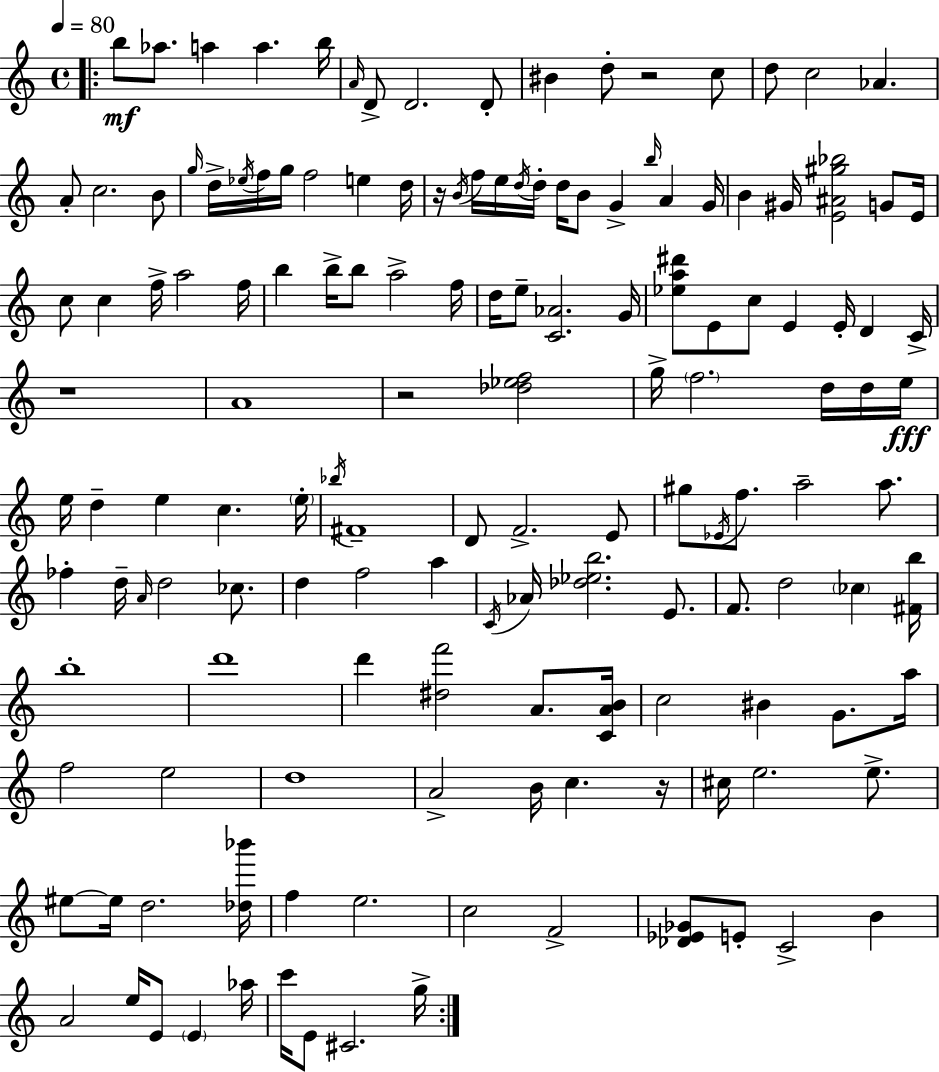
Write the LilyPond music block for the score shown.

{
  \clef treble
  \time 4/4
  \defaultTimeSignature
  \key c \major
  \tempo 4 = 80
  \repeat volta 2 { \bar ".|:" b''8\mf aes''8. a''4 a''4. b''16 | \grace { a'16 } d'8-> d'2. d'8-. | bis'4 d''8-. r2 c''8 | d''8 c''2 aes'4. | \break a'8-. c''2. b'8 | \grace { g''16 } d''16-> \acciaccatura { ees''16 } f''16 g''16 f''2 e''4 d''16 | r16 \acciaccatura { b'16 } f''16 e''16 \acciaccatura { d''16 } d''16-. d''16 b'8 g'4-> \grace { b''16 } a'4 g'16 | b'4 gis'16 <e' ais' gis'' bes''>2 g'8 e'16 | \break c''8 c''4 f''16-> a''2 f''16 | b''4 b''16-> b''8 a''2-> f''16 | d''16 e''8-- <c' aes'>2. g'16 | <ees'' a'' dis'''>8 e'8 c''8 e'4 e'16-. d'4 c'16-> | \break r1 | a'1 | r2 <des'' ees'' f''>2 | g''16-> \parenthesize f''2. d''16 d''16 e''16\fff | \break e''16 d''4-- e''4 c''4. \parenthesize e''16-. | \acciaccatura { bes''16 } fis'1-- | d'8 f'2.-> e'8 | gis''8 \acciaccatura { ees'16 } f''8. a''2-- a''8. | \break fes''4-. d''16-- \grace { a'16 } d''2 ces''8. | d''4 f''2 a''4 | \acciaccatura { c'16 } aes'16 <des'' ees'' b''>2. e'8. | f'8. d''2 \parenthesize ces''4 <fis' b''>16 | \break b''1-. | d'''1 | d'''4 <dis'' f'''>2 a'8. <c' a' b'>16 | c''2 bis'4 g'8. a''16 | \break f''2 e''2 | d''1 | a'2-> b'16 c''4. r16 | cis''16 e''2. e''8.-> | \break eis''8~ eis''16 d''2. <des'' bes'''>16 | f''4 e''2. | c''2 f'2-> | <des' ees' ges'>8 e'8-. c'2-> b'4 | \break a'2 e''16 e'8 \parenthesize e'4 aes''16 | c'''16 e'8 cis'2. g''16-> | }
}